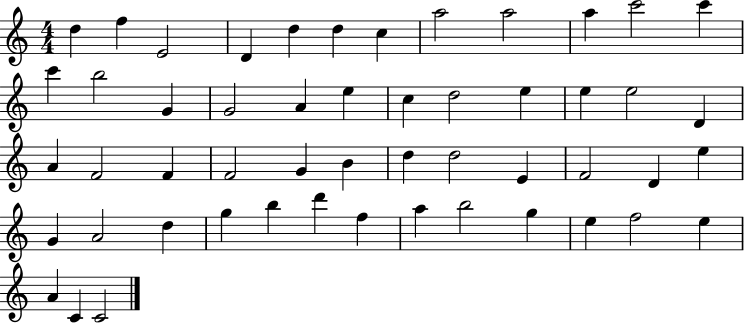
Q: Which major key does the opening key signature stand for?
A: C major